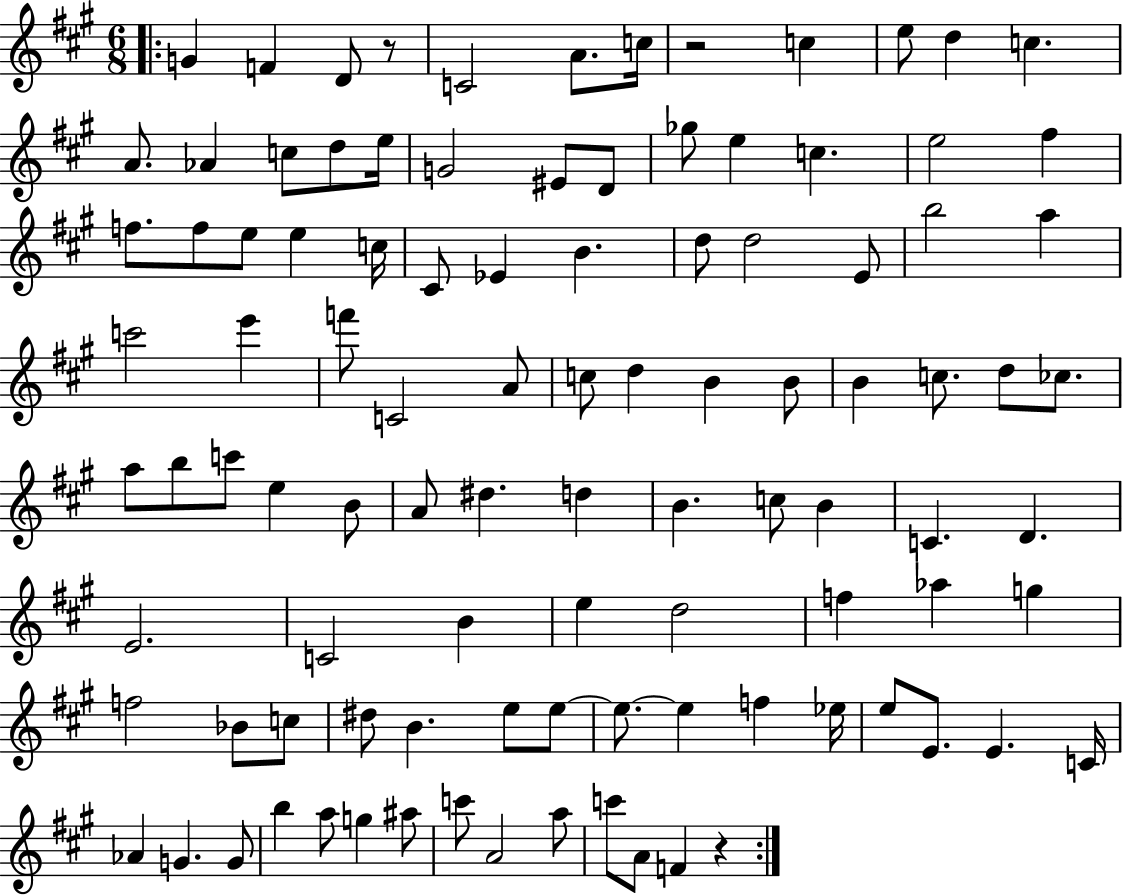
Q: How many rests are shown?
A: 3